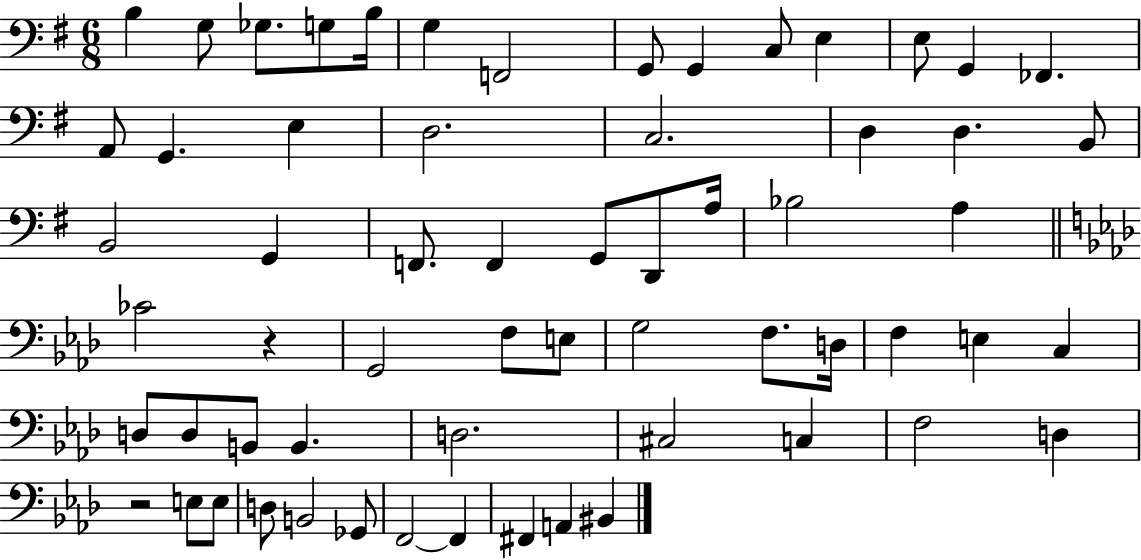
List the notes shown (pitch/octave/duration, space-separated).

B3/q G3/e Gb3/e. G3/e B3/s G3/q F2/h G2/e G2/q C3/e E3/q E3/e G2/q Fb2/q. A2/e G2/q. E3/q D3/h. C3/h. D3/q D3/q. B2/e B2/h G2/q F2/e. F2/q G2/e D2/e A3/s Bb3/h A3/q Cb4/h R/q G2/h F3/e E3/e G3/h F3/e. D3/s F3/q E3/q C3/q D3/e D3/e B2/e B2/q. D3/h. C#3/h C3/q F3/h D3/q R/h E3/e E3/e D3/e B2/h Gb2/e F2/h F2/q F#2/q A2/q B#2/q